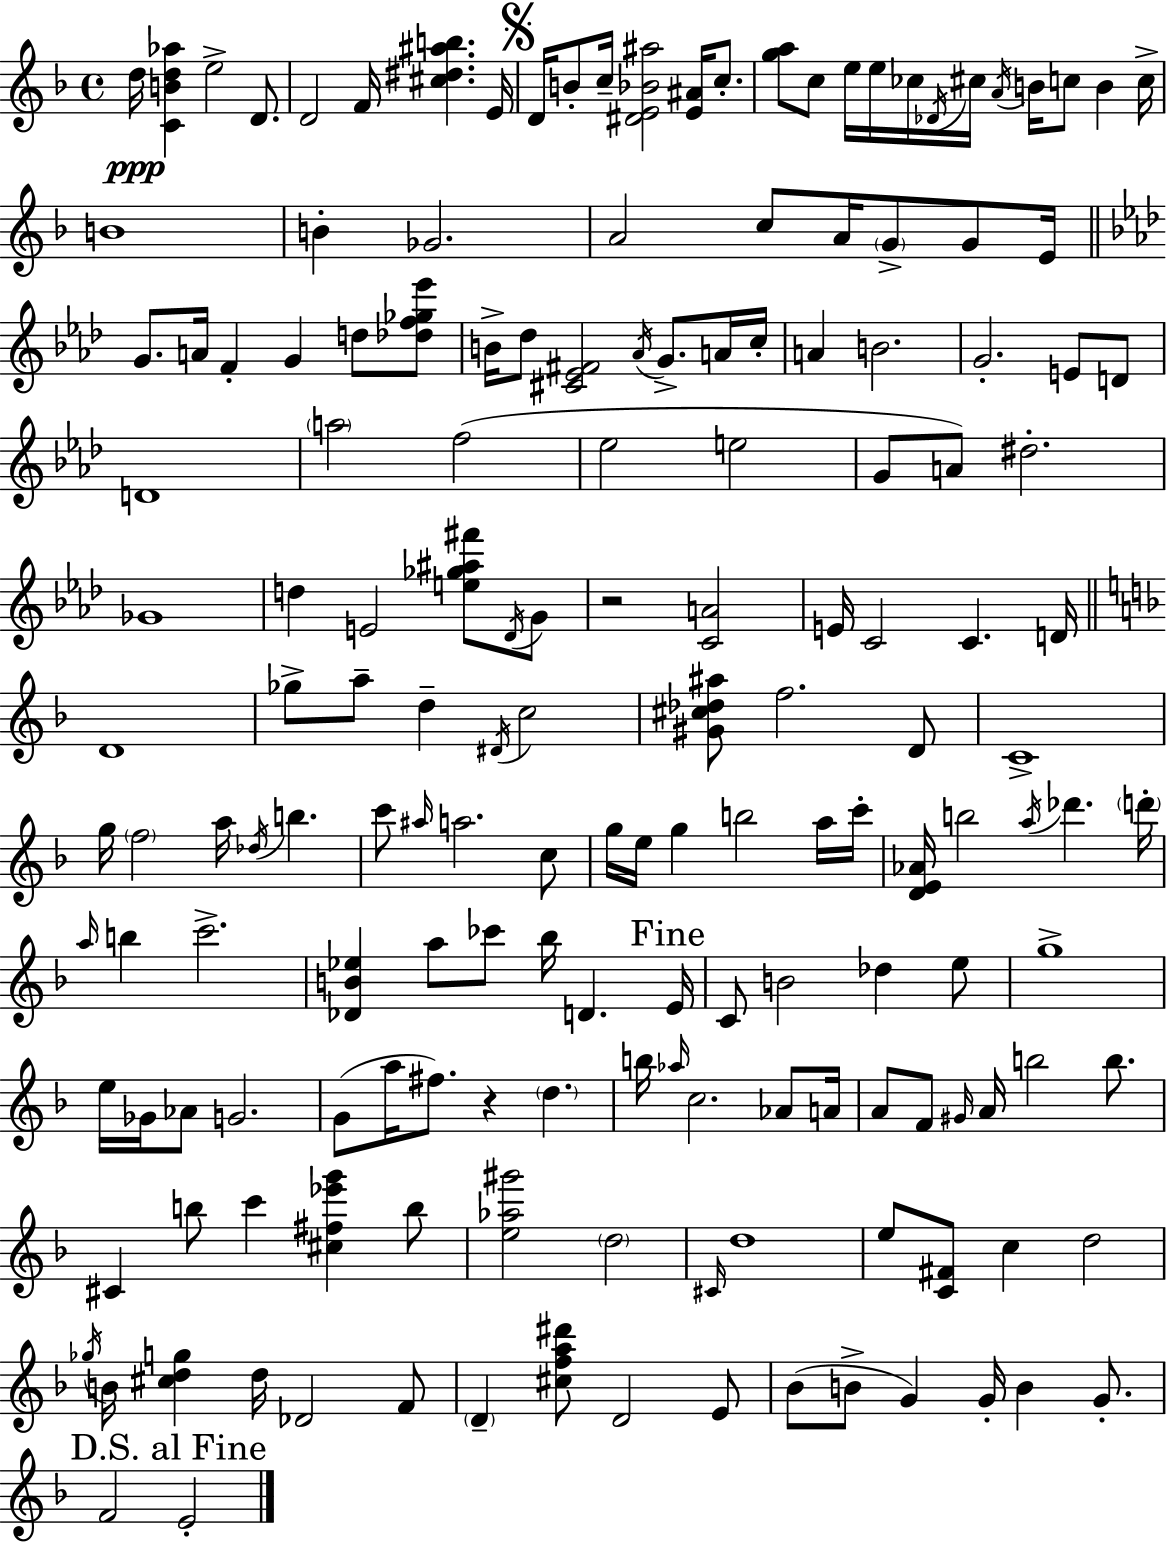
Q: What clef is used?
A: treble